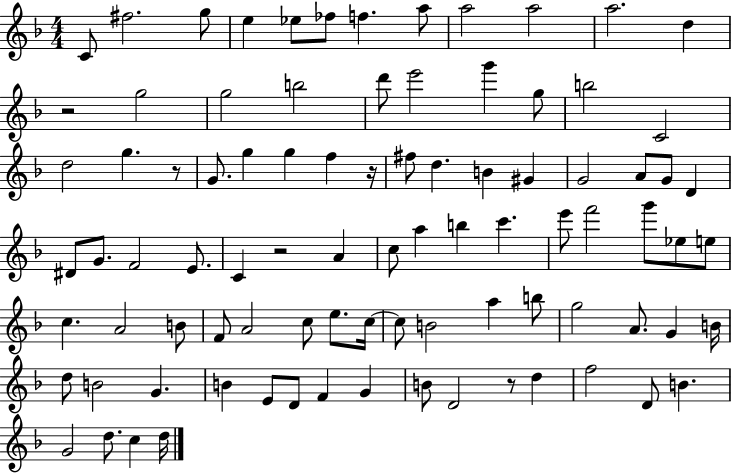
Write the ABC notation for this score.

X:1
T:
M:4/4
L:1/8
K:F
C ^f6 g | e2 _e _f =f3 a | a4 a4 | a6 d2 |
z4 g4 | g4 =b4 | d' e'4 g'2 g | =b4 C4 |
d4 g3 z | G3/2 g2 g2 f2 z/2 | ^f d3 =B2 ^G2 | G4 A G D2 |
^D G3/2 F4 E3/2 | C2 z4 A2 | c a2 =b2 c'3 | e' f'4 g' _e =e |
c3 A4 =B | F A4 c e3/2 c/2- | c =B4 a2 =b | g4 A3/2 G2 =B/2 |
d =B4 G3 | =B2 E D F2 G2 | =B D4 z d2 | f4 D =B3 |
G4 d3/2 c2 d/2 |]